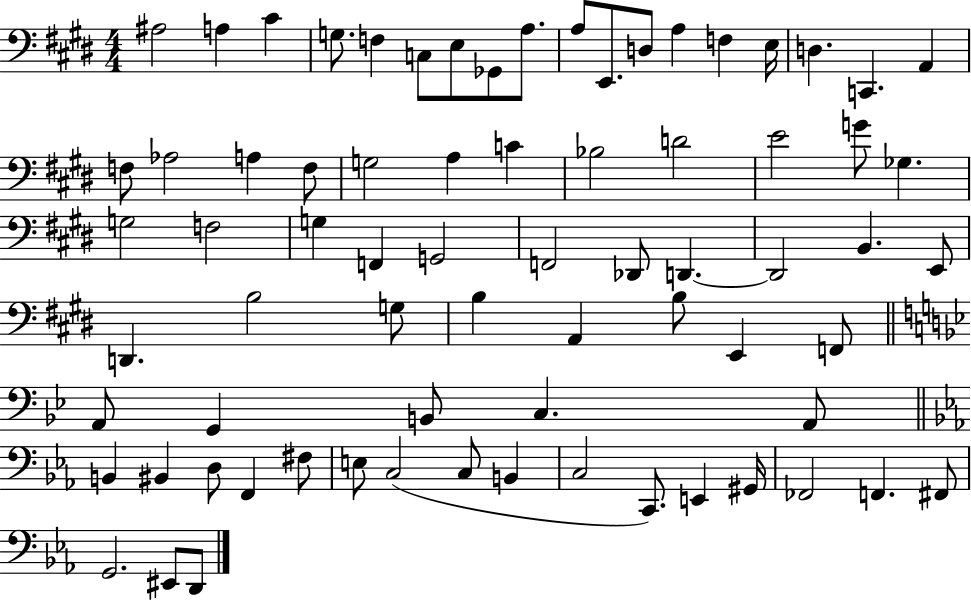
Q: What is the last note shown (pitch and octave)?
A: D2